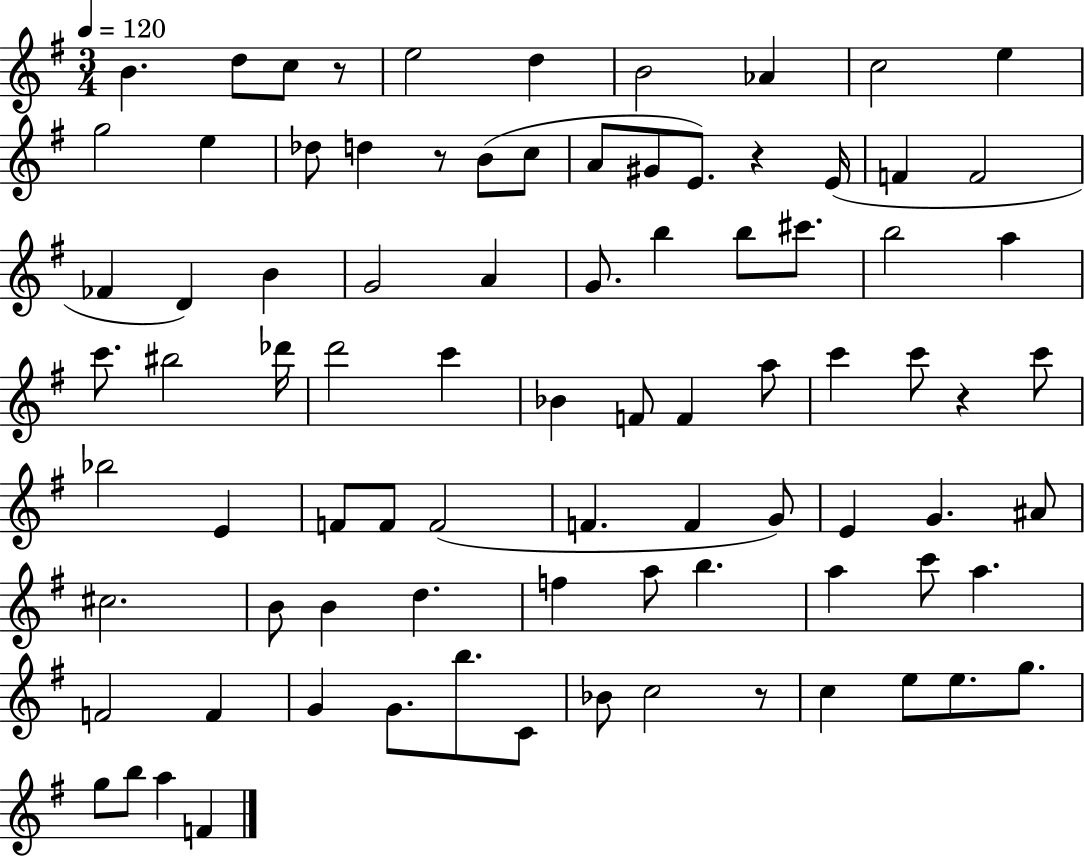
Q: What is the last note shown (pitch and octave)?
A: F4